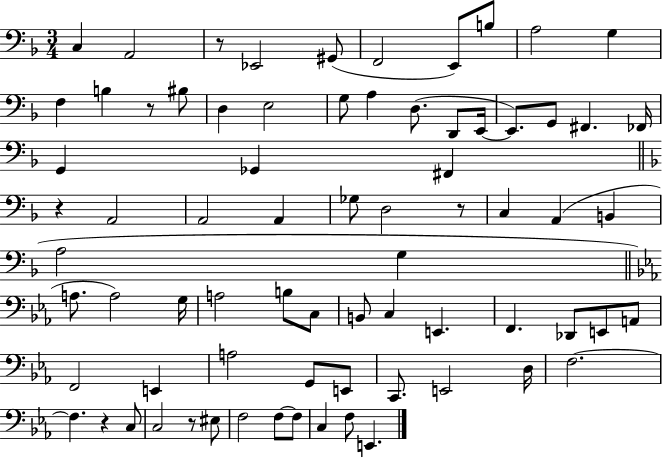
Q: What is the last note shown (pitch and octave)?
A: E2